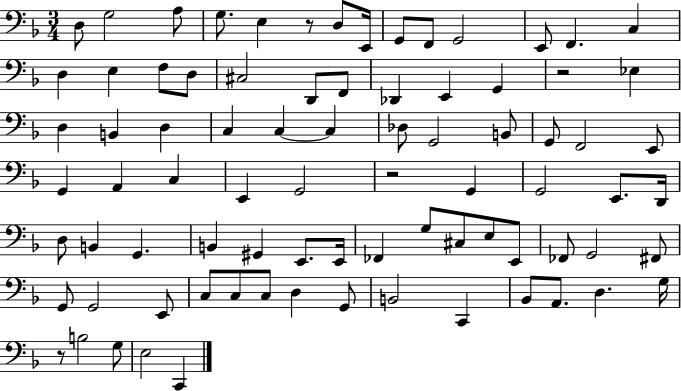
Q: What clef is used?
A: bass